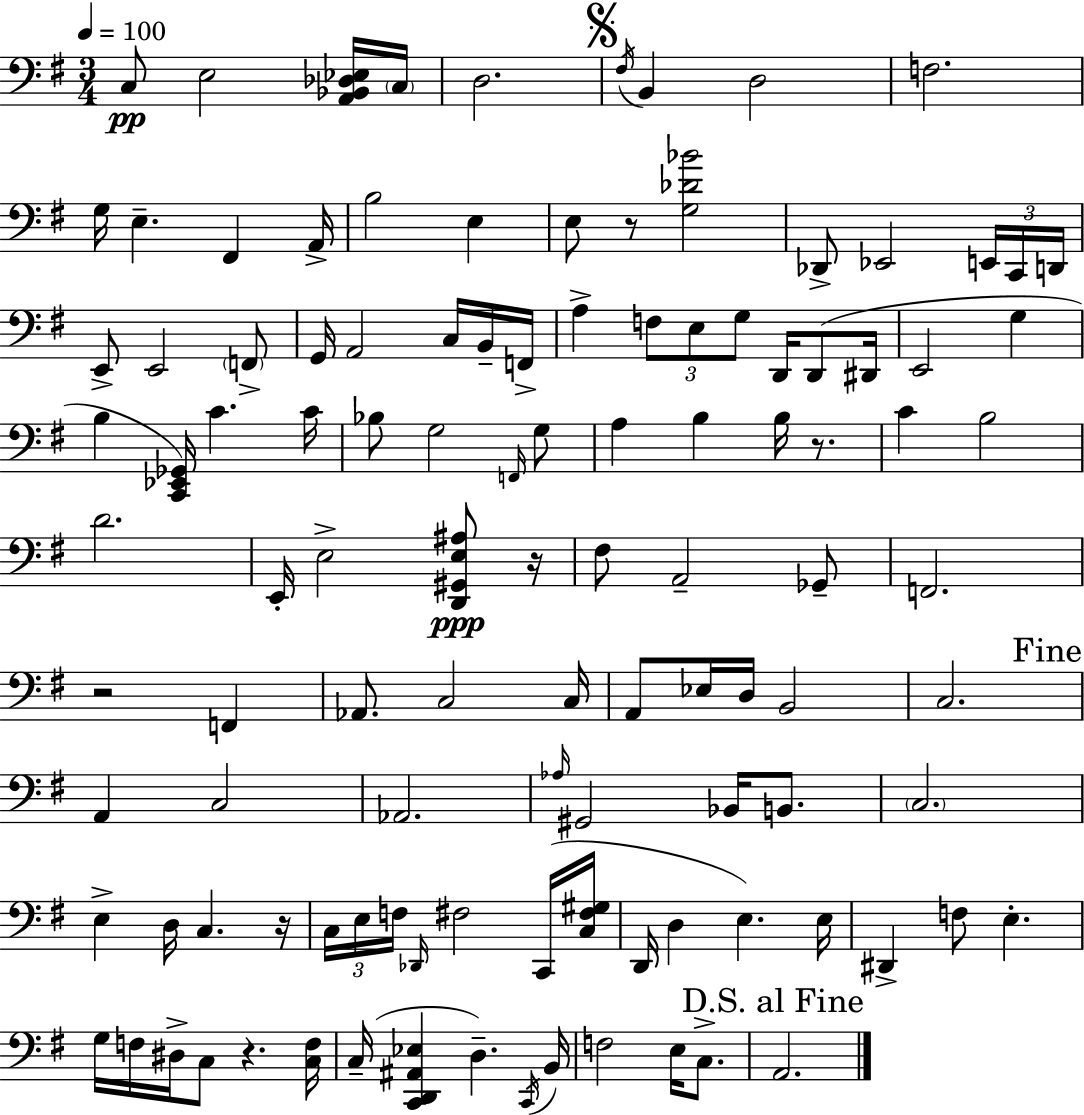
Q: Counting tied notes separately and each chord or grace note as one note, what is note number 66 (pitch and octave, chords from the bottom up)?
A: Eb3